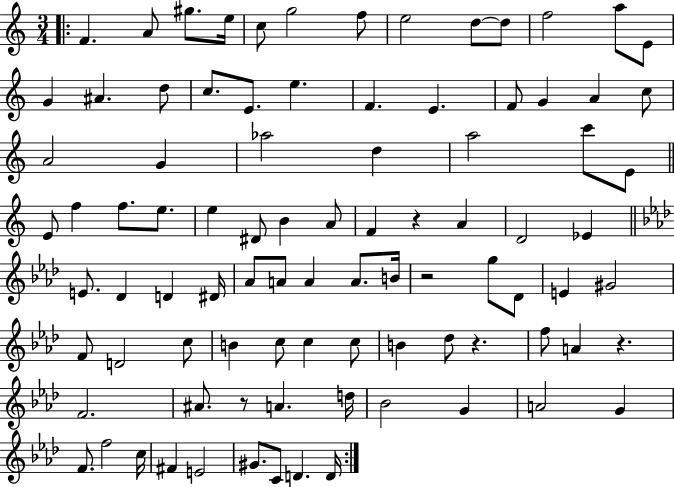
X:1
T:
M:3/4
L:1/8
K:C
|: F3 A ^g3/2 e/2 | c g4 f | e4 d- d | f4 a E |
G2 ^A3 d | c3/2 E3/2 e3 | F3 E3 | F G2 A2 c |
A4 G2 | _a4 d2 | a4 c' E ||
K:C
E f2 f3/2 e3/2 | e2 ^D B2 A | F2 z2 A2 | D4 _E2 ||
K:Ab
=E3/2 D2 =D2 ^D/2 | A =A =A2 =A3/2 =B/2 | z4 g D | =E2 ^G4 |
F =D4 c | =B2 c c2 c | =B2 d z3 | f =A2 z3 |
F6 | ^A3/2 z =A3 =d/2 | B4 G2 | =A4 G2 |
F3/2 f4 c/2 | ^F2 =E4 | ^G3/2 C =D3 =D/2 :|